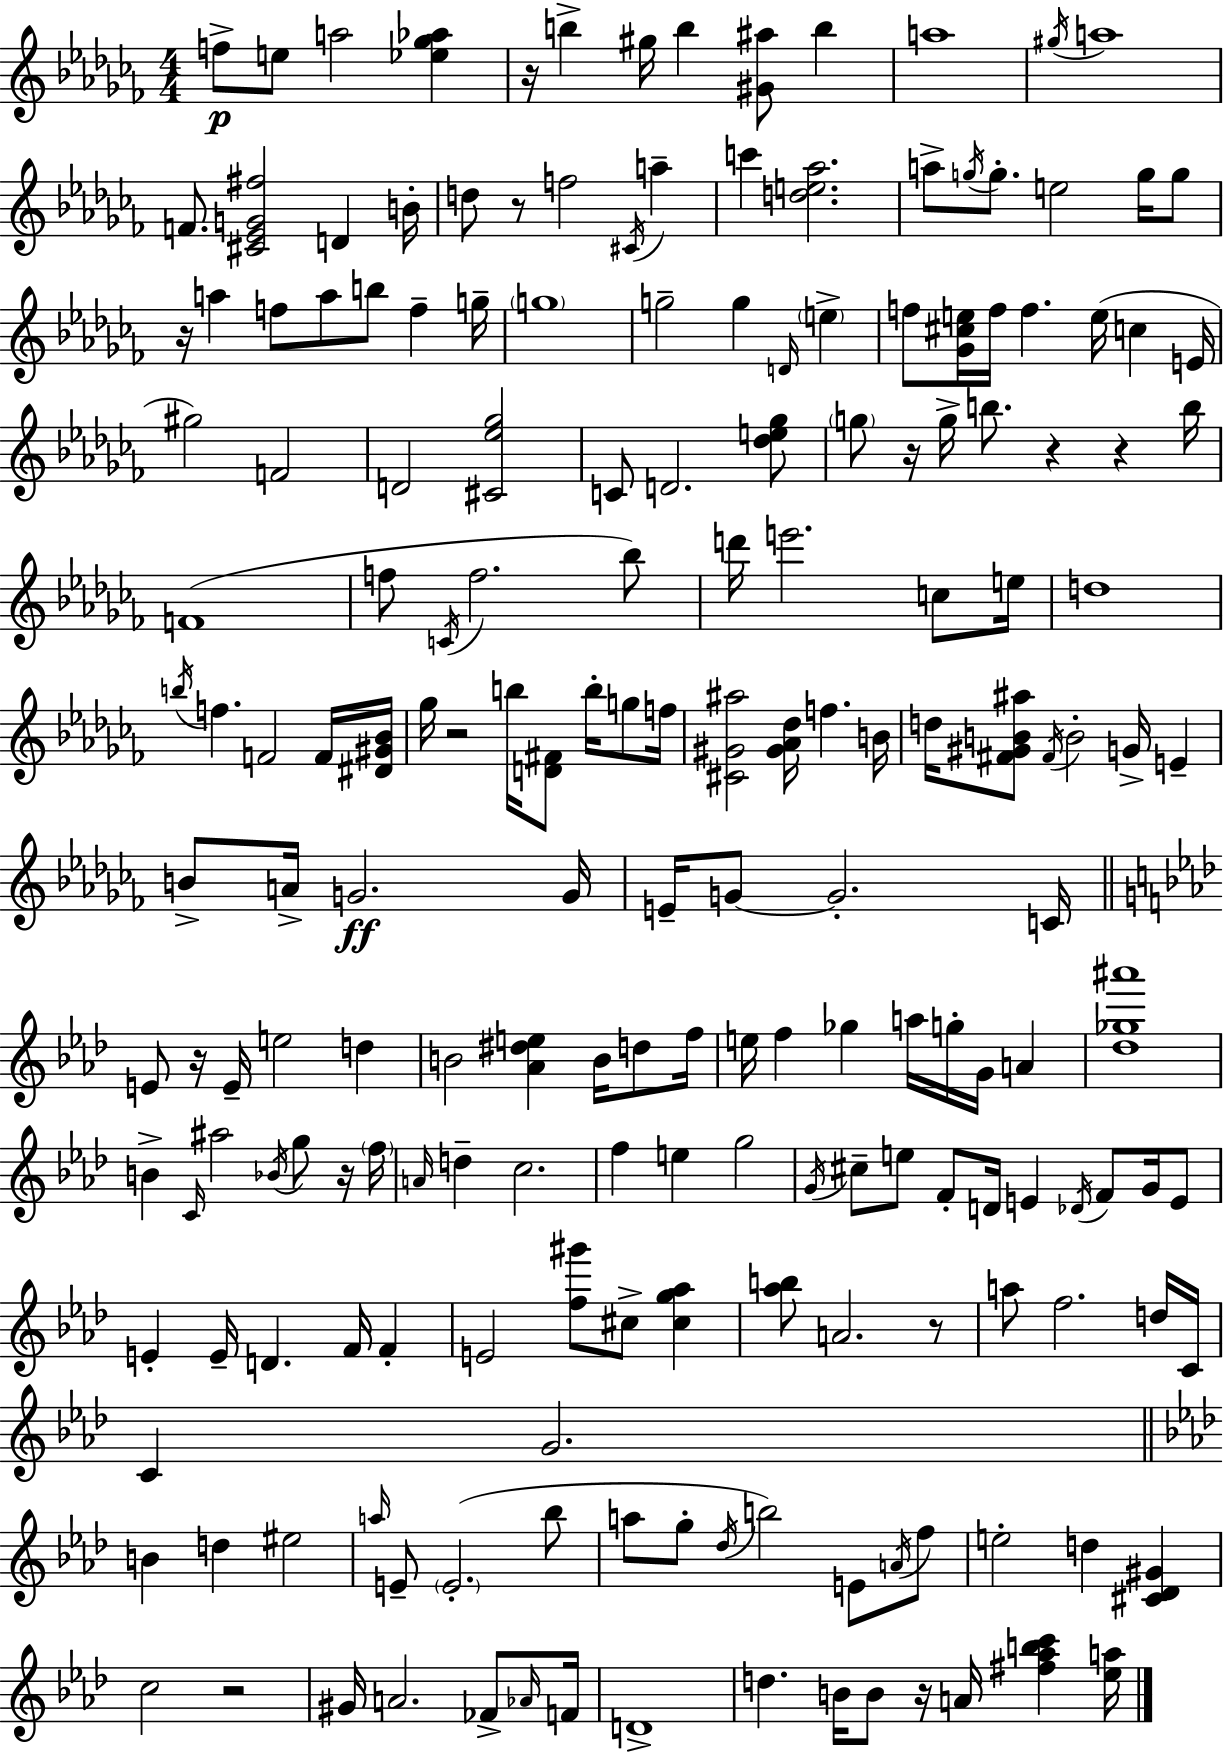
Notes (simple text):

F5/e E5/e A5/h [Eb5,Gb5,Ab5]/q R/s B5/q G#5/s B5/q [G#4,A#5]/e B5/q A5/w {G#5/s} A5/w F4/e. [C#4,Eb4,G4,F#5]/h D4/q B4/s D5/e R/e F5/h {C#4/s} A5/q C6/q [D5,E5,Ab5]/h. A5/e {G5/s} G5/e. E5/h G5/s G5/e R/s A5/q F5/e A5/e B5/e F5/q G5/s G5/w G5/h G5/q {D4/s} E5/q F5/e [Gb4,C#5,E5]/s F5/s F5/q. E5/s C5/q E4/s G#5/h F4/h D4/h [C#4,Eb5,Gb5]/h C4/e D4/h. [Db5,E5,Gb5]/e G5/e R/s G5/s B5/e. R/q R/q B5/s F4/w F5/e {C4/s} F5/h. Bb5/e D6/s E6/h. C5/e E5/s D5/w {B5/s} F5/q. F4/h F4/s [D#4,G#4,Bb4]/s Gb5/s R/h B5/s [D4,F#4]/e B5/s G5/e F5/s [C#4,G#4,A#5]/h [G#4,Ab4,Db5]/s F5/q. B4/s D5/s [F#4,G#4,B4,A#5]/e {F#4/s} B4/h G4/s E4/q B4/e A4/s G4/h. G4/s E4/s G4/e G4/h. C4/s E4/e R/s E4/s E5/h D5/q B4/h [Ab4,D#5,E5]/q B4/s D5/e F5/s E5/s F5/q Gb5/q A5/s G5/s G4/s A4/q [Db5,Gb5,A#6]/w B4/q {C4/s} A#5/h {Bb4/s} G5/e R/s F5/s {A4/s} D5/q C5/h. F5/q E5/q G5/h {G4/s} C#5/e E5/e F4/e D4/s E4/q {Db4/s} F4/e G4/s E4/e E4/q E4/s D4/q. F4/s F4/q E4/h [F5,G#6]/e C#5/e [C#5,G5,Ab5]/q [Ab5,B5]/e A4/h. R/e A5/e F5/h. D5/s C4/s C4/q G4/h. B4/q D5/q E#5/h {A5/s} E4/e E4/h. Bb5/e A5/e G5/e {Db5/s} B5/h E4/e {A4/s} F5/e E5/h D5/q [C#4,Db4,G#4]/q C5/h R/h G#4/s A4/h. Fb4/e {Ab4/s} F4/s D4/w D5/q. B4/s B4/e R/s A4/s [F#5,Ab5,B5,C6]/q [Eb5,A5]/s